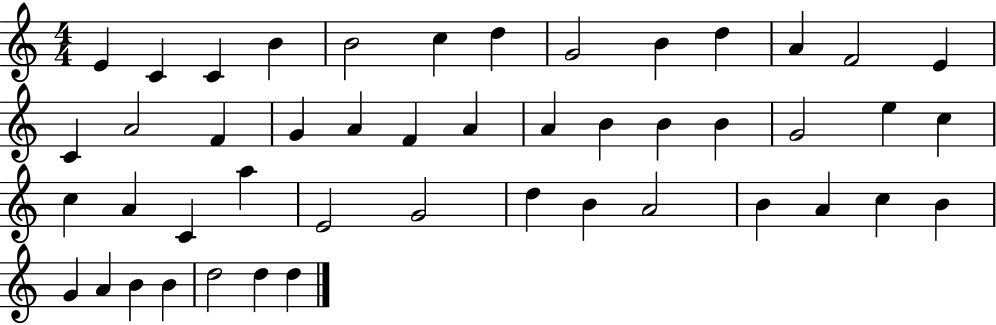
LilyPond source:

{
  \clef treble
  \numericTimeSignature
  \time 4/4
  \key c \major
  e'4 c'4 c'4 b'4 | b'2 c''4 d''4 | g'2 b'4 d''4 | a'4 f'2 e'4 | \break c'4 a'2 f'4 | g'4 a'4 f'4 a'4 | a'4 b'4 b'4 b'4 | g'2 e''4 c''4 | \break c''4 a'4 c'4 a''4 | e'2 g'2 | d''4 b'4 a'2 | b'4 a'4 c''4 b'4 | \break g'4 a'4 b'4 b'4 | d''2 d''4 d''4 | \bar "|."
}